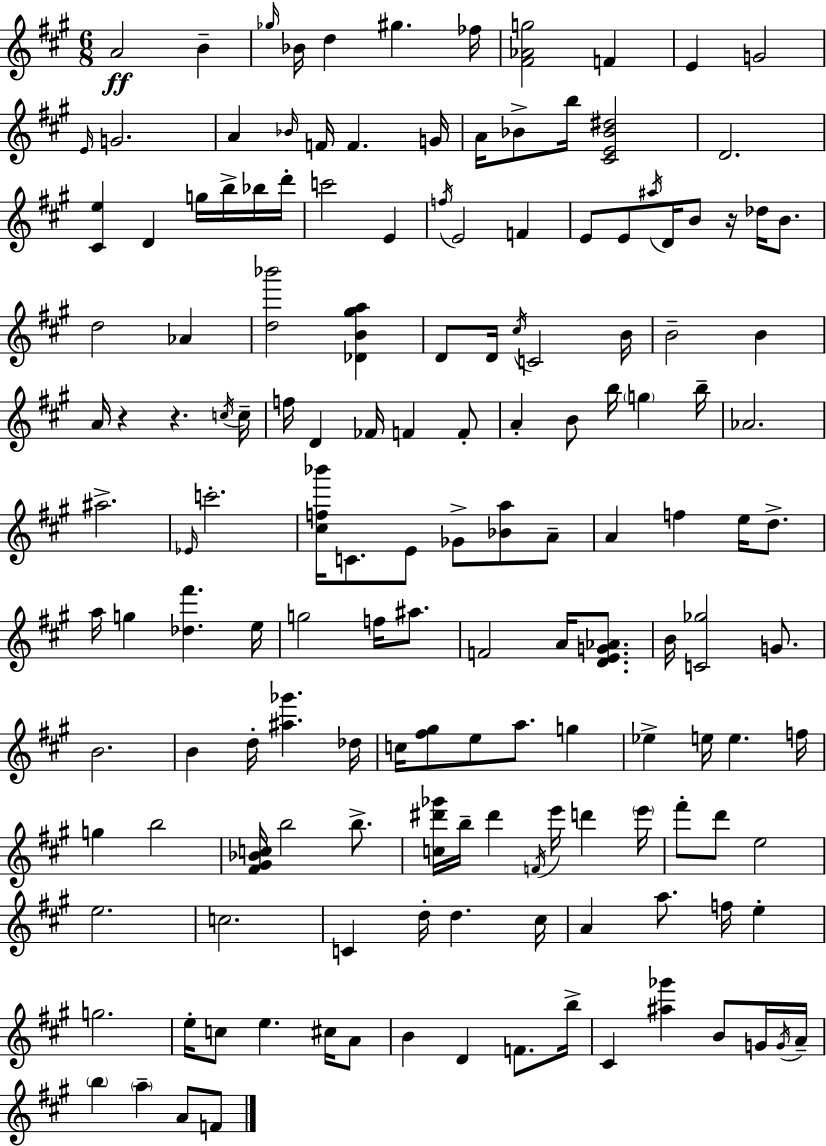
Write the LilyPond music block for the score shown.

{
  \clef treble
  \numericTimeSignature
  \time 6/8
  \key a \major
  a'2\ff b'4-- | \grace { ges''16 } bes'16 d''4 gis''4. fes''16 | <fis' aes' g''>2 f'4 | e'4 g'2 | \break \grace { e'16 } g'2. | a'4 \grace { bes'16 } f'16 f'4. g'16 | a'16 bes'8-> b''16 <cis' e' bes' dis''>2 | d'2. | \break <cis' e''>4 d'4 g''16 b''16-> bes''16 d'''16-. | c'''2 e'4 | \acciaccatura { f''16 } e'2 f'4 | e'8 e'8 \acciaccatura { ais''16 } d'16 b'8 r16 des''16 b'8. | \break d''2 aes'4 | <d'' bes'''>2 <des' b' gis'' a''>4 | d'8 d'16 \acciaccatura { cis''16 } c'2 b'16 | b'2-- b'4 | \break a'16 r4 r4. \acciaccatura { c''16 } c''16-- | f''16 d'4 fes'16 f'4 f'8-. | a'4-. b'8 b''16 \parenthesize g''4 b''16-- | aes'2. | \break ais''2.-> | \grace { ees'16 } c'''2.-. | <cis'' f'' bes'''>16 c'8. e'8 ges'8-> <bes' a''>8 a'8-- | a'4 f''4 e''16 d''8.-> | \break a''16 g''4 <des'' fis'''>4. e''16 | g''2 f''16 ais''8. | f'2 a'16 <d' e' g' aes'>8. | b'16 <c' ges''>2 g'8. | \break b'2. | b'4 d''16-. <ais'' ges'''>4. des''16 | c''16 <fis'' gis''>8 e''8 a''8. g''4 | ees''4-> e''16 e''4. f''16 | \break g''4 b''2 | <fis' gis' bes' c''>16 b''2 b''8.-> | <c'' dis''' ges'''>16 b''16-- dis'''4 \acciaccatura { f'16 } e'''16 d'''4 \parenthesize e'''16 | fis'''8-. d'''8 e''2 | \break e''2. | c''2. | c'4 d''16-. d''4. cis''16 | a'4 a''8. f''16 e''4-. | \break g''2. | e''16-. c''8 e''4. cis''16 a'8 | b'4 d'4 f'8. b''16-> | cis'4 <ais'' ges'''>4 b'8 g'16 \acciaccatura { g'16 } a'16-- | \break \parenthesize b''4 \parenthesize a''4-- a'8 f'8 | \bar "|."
}